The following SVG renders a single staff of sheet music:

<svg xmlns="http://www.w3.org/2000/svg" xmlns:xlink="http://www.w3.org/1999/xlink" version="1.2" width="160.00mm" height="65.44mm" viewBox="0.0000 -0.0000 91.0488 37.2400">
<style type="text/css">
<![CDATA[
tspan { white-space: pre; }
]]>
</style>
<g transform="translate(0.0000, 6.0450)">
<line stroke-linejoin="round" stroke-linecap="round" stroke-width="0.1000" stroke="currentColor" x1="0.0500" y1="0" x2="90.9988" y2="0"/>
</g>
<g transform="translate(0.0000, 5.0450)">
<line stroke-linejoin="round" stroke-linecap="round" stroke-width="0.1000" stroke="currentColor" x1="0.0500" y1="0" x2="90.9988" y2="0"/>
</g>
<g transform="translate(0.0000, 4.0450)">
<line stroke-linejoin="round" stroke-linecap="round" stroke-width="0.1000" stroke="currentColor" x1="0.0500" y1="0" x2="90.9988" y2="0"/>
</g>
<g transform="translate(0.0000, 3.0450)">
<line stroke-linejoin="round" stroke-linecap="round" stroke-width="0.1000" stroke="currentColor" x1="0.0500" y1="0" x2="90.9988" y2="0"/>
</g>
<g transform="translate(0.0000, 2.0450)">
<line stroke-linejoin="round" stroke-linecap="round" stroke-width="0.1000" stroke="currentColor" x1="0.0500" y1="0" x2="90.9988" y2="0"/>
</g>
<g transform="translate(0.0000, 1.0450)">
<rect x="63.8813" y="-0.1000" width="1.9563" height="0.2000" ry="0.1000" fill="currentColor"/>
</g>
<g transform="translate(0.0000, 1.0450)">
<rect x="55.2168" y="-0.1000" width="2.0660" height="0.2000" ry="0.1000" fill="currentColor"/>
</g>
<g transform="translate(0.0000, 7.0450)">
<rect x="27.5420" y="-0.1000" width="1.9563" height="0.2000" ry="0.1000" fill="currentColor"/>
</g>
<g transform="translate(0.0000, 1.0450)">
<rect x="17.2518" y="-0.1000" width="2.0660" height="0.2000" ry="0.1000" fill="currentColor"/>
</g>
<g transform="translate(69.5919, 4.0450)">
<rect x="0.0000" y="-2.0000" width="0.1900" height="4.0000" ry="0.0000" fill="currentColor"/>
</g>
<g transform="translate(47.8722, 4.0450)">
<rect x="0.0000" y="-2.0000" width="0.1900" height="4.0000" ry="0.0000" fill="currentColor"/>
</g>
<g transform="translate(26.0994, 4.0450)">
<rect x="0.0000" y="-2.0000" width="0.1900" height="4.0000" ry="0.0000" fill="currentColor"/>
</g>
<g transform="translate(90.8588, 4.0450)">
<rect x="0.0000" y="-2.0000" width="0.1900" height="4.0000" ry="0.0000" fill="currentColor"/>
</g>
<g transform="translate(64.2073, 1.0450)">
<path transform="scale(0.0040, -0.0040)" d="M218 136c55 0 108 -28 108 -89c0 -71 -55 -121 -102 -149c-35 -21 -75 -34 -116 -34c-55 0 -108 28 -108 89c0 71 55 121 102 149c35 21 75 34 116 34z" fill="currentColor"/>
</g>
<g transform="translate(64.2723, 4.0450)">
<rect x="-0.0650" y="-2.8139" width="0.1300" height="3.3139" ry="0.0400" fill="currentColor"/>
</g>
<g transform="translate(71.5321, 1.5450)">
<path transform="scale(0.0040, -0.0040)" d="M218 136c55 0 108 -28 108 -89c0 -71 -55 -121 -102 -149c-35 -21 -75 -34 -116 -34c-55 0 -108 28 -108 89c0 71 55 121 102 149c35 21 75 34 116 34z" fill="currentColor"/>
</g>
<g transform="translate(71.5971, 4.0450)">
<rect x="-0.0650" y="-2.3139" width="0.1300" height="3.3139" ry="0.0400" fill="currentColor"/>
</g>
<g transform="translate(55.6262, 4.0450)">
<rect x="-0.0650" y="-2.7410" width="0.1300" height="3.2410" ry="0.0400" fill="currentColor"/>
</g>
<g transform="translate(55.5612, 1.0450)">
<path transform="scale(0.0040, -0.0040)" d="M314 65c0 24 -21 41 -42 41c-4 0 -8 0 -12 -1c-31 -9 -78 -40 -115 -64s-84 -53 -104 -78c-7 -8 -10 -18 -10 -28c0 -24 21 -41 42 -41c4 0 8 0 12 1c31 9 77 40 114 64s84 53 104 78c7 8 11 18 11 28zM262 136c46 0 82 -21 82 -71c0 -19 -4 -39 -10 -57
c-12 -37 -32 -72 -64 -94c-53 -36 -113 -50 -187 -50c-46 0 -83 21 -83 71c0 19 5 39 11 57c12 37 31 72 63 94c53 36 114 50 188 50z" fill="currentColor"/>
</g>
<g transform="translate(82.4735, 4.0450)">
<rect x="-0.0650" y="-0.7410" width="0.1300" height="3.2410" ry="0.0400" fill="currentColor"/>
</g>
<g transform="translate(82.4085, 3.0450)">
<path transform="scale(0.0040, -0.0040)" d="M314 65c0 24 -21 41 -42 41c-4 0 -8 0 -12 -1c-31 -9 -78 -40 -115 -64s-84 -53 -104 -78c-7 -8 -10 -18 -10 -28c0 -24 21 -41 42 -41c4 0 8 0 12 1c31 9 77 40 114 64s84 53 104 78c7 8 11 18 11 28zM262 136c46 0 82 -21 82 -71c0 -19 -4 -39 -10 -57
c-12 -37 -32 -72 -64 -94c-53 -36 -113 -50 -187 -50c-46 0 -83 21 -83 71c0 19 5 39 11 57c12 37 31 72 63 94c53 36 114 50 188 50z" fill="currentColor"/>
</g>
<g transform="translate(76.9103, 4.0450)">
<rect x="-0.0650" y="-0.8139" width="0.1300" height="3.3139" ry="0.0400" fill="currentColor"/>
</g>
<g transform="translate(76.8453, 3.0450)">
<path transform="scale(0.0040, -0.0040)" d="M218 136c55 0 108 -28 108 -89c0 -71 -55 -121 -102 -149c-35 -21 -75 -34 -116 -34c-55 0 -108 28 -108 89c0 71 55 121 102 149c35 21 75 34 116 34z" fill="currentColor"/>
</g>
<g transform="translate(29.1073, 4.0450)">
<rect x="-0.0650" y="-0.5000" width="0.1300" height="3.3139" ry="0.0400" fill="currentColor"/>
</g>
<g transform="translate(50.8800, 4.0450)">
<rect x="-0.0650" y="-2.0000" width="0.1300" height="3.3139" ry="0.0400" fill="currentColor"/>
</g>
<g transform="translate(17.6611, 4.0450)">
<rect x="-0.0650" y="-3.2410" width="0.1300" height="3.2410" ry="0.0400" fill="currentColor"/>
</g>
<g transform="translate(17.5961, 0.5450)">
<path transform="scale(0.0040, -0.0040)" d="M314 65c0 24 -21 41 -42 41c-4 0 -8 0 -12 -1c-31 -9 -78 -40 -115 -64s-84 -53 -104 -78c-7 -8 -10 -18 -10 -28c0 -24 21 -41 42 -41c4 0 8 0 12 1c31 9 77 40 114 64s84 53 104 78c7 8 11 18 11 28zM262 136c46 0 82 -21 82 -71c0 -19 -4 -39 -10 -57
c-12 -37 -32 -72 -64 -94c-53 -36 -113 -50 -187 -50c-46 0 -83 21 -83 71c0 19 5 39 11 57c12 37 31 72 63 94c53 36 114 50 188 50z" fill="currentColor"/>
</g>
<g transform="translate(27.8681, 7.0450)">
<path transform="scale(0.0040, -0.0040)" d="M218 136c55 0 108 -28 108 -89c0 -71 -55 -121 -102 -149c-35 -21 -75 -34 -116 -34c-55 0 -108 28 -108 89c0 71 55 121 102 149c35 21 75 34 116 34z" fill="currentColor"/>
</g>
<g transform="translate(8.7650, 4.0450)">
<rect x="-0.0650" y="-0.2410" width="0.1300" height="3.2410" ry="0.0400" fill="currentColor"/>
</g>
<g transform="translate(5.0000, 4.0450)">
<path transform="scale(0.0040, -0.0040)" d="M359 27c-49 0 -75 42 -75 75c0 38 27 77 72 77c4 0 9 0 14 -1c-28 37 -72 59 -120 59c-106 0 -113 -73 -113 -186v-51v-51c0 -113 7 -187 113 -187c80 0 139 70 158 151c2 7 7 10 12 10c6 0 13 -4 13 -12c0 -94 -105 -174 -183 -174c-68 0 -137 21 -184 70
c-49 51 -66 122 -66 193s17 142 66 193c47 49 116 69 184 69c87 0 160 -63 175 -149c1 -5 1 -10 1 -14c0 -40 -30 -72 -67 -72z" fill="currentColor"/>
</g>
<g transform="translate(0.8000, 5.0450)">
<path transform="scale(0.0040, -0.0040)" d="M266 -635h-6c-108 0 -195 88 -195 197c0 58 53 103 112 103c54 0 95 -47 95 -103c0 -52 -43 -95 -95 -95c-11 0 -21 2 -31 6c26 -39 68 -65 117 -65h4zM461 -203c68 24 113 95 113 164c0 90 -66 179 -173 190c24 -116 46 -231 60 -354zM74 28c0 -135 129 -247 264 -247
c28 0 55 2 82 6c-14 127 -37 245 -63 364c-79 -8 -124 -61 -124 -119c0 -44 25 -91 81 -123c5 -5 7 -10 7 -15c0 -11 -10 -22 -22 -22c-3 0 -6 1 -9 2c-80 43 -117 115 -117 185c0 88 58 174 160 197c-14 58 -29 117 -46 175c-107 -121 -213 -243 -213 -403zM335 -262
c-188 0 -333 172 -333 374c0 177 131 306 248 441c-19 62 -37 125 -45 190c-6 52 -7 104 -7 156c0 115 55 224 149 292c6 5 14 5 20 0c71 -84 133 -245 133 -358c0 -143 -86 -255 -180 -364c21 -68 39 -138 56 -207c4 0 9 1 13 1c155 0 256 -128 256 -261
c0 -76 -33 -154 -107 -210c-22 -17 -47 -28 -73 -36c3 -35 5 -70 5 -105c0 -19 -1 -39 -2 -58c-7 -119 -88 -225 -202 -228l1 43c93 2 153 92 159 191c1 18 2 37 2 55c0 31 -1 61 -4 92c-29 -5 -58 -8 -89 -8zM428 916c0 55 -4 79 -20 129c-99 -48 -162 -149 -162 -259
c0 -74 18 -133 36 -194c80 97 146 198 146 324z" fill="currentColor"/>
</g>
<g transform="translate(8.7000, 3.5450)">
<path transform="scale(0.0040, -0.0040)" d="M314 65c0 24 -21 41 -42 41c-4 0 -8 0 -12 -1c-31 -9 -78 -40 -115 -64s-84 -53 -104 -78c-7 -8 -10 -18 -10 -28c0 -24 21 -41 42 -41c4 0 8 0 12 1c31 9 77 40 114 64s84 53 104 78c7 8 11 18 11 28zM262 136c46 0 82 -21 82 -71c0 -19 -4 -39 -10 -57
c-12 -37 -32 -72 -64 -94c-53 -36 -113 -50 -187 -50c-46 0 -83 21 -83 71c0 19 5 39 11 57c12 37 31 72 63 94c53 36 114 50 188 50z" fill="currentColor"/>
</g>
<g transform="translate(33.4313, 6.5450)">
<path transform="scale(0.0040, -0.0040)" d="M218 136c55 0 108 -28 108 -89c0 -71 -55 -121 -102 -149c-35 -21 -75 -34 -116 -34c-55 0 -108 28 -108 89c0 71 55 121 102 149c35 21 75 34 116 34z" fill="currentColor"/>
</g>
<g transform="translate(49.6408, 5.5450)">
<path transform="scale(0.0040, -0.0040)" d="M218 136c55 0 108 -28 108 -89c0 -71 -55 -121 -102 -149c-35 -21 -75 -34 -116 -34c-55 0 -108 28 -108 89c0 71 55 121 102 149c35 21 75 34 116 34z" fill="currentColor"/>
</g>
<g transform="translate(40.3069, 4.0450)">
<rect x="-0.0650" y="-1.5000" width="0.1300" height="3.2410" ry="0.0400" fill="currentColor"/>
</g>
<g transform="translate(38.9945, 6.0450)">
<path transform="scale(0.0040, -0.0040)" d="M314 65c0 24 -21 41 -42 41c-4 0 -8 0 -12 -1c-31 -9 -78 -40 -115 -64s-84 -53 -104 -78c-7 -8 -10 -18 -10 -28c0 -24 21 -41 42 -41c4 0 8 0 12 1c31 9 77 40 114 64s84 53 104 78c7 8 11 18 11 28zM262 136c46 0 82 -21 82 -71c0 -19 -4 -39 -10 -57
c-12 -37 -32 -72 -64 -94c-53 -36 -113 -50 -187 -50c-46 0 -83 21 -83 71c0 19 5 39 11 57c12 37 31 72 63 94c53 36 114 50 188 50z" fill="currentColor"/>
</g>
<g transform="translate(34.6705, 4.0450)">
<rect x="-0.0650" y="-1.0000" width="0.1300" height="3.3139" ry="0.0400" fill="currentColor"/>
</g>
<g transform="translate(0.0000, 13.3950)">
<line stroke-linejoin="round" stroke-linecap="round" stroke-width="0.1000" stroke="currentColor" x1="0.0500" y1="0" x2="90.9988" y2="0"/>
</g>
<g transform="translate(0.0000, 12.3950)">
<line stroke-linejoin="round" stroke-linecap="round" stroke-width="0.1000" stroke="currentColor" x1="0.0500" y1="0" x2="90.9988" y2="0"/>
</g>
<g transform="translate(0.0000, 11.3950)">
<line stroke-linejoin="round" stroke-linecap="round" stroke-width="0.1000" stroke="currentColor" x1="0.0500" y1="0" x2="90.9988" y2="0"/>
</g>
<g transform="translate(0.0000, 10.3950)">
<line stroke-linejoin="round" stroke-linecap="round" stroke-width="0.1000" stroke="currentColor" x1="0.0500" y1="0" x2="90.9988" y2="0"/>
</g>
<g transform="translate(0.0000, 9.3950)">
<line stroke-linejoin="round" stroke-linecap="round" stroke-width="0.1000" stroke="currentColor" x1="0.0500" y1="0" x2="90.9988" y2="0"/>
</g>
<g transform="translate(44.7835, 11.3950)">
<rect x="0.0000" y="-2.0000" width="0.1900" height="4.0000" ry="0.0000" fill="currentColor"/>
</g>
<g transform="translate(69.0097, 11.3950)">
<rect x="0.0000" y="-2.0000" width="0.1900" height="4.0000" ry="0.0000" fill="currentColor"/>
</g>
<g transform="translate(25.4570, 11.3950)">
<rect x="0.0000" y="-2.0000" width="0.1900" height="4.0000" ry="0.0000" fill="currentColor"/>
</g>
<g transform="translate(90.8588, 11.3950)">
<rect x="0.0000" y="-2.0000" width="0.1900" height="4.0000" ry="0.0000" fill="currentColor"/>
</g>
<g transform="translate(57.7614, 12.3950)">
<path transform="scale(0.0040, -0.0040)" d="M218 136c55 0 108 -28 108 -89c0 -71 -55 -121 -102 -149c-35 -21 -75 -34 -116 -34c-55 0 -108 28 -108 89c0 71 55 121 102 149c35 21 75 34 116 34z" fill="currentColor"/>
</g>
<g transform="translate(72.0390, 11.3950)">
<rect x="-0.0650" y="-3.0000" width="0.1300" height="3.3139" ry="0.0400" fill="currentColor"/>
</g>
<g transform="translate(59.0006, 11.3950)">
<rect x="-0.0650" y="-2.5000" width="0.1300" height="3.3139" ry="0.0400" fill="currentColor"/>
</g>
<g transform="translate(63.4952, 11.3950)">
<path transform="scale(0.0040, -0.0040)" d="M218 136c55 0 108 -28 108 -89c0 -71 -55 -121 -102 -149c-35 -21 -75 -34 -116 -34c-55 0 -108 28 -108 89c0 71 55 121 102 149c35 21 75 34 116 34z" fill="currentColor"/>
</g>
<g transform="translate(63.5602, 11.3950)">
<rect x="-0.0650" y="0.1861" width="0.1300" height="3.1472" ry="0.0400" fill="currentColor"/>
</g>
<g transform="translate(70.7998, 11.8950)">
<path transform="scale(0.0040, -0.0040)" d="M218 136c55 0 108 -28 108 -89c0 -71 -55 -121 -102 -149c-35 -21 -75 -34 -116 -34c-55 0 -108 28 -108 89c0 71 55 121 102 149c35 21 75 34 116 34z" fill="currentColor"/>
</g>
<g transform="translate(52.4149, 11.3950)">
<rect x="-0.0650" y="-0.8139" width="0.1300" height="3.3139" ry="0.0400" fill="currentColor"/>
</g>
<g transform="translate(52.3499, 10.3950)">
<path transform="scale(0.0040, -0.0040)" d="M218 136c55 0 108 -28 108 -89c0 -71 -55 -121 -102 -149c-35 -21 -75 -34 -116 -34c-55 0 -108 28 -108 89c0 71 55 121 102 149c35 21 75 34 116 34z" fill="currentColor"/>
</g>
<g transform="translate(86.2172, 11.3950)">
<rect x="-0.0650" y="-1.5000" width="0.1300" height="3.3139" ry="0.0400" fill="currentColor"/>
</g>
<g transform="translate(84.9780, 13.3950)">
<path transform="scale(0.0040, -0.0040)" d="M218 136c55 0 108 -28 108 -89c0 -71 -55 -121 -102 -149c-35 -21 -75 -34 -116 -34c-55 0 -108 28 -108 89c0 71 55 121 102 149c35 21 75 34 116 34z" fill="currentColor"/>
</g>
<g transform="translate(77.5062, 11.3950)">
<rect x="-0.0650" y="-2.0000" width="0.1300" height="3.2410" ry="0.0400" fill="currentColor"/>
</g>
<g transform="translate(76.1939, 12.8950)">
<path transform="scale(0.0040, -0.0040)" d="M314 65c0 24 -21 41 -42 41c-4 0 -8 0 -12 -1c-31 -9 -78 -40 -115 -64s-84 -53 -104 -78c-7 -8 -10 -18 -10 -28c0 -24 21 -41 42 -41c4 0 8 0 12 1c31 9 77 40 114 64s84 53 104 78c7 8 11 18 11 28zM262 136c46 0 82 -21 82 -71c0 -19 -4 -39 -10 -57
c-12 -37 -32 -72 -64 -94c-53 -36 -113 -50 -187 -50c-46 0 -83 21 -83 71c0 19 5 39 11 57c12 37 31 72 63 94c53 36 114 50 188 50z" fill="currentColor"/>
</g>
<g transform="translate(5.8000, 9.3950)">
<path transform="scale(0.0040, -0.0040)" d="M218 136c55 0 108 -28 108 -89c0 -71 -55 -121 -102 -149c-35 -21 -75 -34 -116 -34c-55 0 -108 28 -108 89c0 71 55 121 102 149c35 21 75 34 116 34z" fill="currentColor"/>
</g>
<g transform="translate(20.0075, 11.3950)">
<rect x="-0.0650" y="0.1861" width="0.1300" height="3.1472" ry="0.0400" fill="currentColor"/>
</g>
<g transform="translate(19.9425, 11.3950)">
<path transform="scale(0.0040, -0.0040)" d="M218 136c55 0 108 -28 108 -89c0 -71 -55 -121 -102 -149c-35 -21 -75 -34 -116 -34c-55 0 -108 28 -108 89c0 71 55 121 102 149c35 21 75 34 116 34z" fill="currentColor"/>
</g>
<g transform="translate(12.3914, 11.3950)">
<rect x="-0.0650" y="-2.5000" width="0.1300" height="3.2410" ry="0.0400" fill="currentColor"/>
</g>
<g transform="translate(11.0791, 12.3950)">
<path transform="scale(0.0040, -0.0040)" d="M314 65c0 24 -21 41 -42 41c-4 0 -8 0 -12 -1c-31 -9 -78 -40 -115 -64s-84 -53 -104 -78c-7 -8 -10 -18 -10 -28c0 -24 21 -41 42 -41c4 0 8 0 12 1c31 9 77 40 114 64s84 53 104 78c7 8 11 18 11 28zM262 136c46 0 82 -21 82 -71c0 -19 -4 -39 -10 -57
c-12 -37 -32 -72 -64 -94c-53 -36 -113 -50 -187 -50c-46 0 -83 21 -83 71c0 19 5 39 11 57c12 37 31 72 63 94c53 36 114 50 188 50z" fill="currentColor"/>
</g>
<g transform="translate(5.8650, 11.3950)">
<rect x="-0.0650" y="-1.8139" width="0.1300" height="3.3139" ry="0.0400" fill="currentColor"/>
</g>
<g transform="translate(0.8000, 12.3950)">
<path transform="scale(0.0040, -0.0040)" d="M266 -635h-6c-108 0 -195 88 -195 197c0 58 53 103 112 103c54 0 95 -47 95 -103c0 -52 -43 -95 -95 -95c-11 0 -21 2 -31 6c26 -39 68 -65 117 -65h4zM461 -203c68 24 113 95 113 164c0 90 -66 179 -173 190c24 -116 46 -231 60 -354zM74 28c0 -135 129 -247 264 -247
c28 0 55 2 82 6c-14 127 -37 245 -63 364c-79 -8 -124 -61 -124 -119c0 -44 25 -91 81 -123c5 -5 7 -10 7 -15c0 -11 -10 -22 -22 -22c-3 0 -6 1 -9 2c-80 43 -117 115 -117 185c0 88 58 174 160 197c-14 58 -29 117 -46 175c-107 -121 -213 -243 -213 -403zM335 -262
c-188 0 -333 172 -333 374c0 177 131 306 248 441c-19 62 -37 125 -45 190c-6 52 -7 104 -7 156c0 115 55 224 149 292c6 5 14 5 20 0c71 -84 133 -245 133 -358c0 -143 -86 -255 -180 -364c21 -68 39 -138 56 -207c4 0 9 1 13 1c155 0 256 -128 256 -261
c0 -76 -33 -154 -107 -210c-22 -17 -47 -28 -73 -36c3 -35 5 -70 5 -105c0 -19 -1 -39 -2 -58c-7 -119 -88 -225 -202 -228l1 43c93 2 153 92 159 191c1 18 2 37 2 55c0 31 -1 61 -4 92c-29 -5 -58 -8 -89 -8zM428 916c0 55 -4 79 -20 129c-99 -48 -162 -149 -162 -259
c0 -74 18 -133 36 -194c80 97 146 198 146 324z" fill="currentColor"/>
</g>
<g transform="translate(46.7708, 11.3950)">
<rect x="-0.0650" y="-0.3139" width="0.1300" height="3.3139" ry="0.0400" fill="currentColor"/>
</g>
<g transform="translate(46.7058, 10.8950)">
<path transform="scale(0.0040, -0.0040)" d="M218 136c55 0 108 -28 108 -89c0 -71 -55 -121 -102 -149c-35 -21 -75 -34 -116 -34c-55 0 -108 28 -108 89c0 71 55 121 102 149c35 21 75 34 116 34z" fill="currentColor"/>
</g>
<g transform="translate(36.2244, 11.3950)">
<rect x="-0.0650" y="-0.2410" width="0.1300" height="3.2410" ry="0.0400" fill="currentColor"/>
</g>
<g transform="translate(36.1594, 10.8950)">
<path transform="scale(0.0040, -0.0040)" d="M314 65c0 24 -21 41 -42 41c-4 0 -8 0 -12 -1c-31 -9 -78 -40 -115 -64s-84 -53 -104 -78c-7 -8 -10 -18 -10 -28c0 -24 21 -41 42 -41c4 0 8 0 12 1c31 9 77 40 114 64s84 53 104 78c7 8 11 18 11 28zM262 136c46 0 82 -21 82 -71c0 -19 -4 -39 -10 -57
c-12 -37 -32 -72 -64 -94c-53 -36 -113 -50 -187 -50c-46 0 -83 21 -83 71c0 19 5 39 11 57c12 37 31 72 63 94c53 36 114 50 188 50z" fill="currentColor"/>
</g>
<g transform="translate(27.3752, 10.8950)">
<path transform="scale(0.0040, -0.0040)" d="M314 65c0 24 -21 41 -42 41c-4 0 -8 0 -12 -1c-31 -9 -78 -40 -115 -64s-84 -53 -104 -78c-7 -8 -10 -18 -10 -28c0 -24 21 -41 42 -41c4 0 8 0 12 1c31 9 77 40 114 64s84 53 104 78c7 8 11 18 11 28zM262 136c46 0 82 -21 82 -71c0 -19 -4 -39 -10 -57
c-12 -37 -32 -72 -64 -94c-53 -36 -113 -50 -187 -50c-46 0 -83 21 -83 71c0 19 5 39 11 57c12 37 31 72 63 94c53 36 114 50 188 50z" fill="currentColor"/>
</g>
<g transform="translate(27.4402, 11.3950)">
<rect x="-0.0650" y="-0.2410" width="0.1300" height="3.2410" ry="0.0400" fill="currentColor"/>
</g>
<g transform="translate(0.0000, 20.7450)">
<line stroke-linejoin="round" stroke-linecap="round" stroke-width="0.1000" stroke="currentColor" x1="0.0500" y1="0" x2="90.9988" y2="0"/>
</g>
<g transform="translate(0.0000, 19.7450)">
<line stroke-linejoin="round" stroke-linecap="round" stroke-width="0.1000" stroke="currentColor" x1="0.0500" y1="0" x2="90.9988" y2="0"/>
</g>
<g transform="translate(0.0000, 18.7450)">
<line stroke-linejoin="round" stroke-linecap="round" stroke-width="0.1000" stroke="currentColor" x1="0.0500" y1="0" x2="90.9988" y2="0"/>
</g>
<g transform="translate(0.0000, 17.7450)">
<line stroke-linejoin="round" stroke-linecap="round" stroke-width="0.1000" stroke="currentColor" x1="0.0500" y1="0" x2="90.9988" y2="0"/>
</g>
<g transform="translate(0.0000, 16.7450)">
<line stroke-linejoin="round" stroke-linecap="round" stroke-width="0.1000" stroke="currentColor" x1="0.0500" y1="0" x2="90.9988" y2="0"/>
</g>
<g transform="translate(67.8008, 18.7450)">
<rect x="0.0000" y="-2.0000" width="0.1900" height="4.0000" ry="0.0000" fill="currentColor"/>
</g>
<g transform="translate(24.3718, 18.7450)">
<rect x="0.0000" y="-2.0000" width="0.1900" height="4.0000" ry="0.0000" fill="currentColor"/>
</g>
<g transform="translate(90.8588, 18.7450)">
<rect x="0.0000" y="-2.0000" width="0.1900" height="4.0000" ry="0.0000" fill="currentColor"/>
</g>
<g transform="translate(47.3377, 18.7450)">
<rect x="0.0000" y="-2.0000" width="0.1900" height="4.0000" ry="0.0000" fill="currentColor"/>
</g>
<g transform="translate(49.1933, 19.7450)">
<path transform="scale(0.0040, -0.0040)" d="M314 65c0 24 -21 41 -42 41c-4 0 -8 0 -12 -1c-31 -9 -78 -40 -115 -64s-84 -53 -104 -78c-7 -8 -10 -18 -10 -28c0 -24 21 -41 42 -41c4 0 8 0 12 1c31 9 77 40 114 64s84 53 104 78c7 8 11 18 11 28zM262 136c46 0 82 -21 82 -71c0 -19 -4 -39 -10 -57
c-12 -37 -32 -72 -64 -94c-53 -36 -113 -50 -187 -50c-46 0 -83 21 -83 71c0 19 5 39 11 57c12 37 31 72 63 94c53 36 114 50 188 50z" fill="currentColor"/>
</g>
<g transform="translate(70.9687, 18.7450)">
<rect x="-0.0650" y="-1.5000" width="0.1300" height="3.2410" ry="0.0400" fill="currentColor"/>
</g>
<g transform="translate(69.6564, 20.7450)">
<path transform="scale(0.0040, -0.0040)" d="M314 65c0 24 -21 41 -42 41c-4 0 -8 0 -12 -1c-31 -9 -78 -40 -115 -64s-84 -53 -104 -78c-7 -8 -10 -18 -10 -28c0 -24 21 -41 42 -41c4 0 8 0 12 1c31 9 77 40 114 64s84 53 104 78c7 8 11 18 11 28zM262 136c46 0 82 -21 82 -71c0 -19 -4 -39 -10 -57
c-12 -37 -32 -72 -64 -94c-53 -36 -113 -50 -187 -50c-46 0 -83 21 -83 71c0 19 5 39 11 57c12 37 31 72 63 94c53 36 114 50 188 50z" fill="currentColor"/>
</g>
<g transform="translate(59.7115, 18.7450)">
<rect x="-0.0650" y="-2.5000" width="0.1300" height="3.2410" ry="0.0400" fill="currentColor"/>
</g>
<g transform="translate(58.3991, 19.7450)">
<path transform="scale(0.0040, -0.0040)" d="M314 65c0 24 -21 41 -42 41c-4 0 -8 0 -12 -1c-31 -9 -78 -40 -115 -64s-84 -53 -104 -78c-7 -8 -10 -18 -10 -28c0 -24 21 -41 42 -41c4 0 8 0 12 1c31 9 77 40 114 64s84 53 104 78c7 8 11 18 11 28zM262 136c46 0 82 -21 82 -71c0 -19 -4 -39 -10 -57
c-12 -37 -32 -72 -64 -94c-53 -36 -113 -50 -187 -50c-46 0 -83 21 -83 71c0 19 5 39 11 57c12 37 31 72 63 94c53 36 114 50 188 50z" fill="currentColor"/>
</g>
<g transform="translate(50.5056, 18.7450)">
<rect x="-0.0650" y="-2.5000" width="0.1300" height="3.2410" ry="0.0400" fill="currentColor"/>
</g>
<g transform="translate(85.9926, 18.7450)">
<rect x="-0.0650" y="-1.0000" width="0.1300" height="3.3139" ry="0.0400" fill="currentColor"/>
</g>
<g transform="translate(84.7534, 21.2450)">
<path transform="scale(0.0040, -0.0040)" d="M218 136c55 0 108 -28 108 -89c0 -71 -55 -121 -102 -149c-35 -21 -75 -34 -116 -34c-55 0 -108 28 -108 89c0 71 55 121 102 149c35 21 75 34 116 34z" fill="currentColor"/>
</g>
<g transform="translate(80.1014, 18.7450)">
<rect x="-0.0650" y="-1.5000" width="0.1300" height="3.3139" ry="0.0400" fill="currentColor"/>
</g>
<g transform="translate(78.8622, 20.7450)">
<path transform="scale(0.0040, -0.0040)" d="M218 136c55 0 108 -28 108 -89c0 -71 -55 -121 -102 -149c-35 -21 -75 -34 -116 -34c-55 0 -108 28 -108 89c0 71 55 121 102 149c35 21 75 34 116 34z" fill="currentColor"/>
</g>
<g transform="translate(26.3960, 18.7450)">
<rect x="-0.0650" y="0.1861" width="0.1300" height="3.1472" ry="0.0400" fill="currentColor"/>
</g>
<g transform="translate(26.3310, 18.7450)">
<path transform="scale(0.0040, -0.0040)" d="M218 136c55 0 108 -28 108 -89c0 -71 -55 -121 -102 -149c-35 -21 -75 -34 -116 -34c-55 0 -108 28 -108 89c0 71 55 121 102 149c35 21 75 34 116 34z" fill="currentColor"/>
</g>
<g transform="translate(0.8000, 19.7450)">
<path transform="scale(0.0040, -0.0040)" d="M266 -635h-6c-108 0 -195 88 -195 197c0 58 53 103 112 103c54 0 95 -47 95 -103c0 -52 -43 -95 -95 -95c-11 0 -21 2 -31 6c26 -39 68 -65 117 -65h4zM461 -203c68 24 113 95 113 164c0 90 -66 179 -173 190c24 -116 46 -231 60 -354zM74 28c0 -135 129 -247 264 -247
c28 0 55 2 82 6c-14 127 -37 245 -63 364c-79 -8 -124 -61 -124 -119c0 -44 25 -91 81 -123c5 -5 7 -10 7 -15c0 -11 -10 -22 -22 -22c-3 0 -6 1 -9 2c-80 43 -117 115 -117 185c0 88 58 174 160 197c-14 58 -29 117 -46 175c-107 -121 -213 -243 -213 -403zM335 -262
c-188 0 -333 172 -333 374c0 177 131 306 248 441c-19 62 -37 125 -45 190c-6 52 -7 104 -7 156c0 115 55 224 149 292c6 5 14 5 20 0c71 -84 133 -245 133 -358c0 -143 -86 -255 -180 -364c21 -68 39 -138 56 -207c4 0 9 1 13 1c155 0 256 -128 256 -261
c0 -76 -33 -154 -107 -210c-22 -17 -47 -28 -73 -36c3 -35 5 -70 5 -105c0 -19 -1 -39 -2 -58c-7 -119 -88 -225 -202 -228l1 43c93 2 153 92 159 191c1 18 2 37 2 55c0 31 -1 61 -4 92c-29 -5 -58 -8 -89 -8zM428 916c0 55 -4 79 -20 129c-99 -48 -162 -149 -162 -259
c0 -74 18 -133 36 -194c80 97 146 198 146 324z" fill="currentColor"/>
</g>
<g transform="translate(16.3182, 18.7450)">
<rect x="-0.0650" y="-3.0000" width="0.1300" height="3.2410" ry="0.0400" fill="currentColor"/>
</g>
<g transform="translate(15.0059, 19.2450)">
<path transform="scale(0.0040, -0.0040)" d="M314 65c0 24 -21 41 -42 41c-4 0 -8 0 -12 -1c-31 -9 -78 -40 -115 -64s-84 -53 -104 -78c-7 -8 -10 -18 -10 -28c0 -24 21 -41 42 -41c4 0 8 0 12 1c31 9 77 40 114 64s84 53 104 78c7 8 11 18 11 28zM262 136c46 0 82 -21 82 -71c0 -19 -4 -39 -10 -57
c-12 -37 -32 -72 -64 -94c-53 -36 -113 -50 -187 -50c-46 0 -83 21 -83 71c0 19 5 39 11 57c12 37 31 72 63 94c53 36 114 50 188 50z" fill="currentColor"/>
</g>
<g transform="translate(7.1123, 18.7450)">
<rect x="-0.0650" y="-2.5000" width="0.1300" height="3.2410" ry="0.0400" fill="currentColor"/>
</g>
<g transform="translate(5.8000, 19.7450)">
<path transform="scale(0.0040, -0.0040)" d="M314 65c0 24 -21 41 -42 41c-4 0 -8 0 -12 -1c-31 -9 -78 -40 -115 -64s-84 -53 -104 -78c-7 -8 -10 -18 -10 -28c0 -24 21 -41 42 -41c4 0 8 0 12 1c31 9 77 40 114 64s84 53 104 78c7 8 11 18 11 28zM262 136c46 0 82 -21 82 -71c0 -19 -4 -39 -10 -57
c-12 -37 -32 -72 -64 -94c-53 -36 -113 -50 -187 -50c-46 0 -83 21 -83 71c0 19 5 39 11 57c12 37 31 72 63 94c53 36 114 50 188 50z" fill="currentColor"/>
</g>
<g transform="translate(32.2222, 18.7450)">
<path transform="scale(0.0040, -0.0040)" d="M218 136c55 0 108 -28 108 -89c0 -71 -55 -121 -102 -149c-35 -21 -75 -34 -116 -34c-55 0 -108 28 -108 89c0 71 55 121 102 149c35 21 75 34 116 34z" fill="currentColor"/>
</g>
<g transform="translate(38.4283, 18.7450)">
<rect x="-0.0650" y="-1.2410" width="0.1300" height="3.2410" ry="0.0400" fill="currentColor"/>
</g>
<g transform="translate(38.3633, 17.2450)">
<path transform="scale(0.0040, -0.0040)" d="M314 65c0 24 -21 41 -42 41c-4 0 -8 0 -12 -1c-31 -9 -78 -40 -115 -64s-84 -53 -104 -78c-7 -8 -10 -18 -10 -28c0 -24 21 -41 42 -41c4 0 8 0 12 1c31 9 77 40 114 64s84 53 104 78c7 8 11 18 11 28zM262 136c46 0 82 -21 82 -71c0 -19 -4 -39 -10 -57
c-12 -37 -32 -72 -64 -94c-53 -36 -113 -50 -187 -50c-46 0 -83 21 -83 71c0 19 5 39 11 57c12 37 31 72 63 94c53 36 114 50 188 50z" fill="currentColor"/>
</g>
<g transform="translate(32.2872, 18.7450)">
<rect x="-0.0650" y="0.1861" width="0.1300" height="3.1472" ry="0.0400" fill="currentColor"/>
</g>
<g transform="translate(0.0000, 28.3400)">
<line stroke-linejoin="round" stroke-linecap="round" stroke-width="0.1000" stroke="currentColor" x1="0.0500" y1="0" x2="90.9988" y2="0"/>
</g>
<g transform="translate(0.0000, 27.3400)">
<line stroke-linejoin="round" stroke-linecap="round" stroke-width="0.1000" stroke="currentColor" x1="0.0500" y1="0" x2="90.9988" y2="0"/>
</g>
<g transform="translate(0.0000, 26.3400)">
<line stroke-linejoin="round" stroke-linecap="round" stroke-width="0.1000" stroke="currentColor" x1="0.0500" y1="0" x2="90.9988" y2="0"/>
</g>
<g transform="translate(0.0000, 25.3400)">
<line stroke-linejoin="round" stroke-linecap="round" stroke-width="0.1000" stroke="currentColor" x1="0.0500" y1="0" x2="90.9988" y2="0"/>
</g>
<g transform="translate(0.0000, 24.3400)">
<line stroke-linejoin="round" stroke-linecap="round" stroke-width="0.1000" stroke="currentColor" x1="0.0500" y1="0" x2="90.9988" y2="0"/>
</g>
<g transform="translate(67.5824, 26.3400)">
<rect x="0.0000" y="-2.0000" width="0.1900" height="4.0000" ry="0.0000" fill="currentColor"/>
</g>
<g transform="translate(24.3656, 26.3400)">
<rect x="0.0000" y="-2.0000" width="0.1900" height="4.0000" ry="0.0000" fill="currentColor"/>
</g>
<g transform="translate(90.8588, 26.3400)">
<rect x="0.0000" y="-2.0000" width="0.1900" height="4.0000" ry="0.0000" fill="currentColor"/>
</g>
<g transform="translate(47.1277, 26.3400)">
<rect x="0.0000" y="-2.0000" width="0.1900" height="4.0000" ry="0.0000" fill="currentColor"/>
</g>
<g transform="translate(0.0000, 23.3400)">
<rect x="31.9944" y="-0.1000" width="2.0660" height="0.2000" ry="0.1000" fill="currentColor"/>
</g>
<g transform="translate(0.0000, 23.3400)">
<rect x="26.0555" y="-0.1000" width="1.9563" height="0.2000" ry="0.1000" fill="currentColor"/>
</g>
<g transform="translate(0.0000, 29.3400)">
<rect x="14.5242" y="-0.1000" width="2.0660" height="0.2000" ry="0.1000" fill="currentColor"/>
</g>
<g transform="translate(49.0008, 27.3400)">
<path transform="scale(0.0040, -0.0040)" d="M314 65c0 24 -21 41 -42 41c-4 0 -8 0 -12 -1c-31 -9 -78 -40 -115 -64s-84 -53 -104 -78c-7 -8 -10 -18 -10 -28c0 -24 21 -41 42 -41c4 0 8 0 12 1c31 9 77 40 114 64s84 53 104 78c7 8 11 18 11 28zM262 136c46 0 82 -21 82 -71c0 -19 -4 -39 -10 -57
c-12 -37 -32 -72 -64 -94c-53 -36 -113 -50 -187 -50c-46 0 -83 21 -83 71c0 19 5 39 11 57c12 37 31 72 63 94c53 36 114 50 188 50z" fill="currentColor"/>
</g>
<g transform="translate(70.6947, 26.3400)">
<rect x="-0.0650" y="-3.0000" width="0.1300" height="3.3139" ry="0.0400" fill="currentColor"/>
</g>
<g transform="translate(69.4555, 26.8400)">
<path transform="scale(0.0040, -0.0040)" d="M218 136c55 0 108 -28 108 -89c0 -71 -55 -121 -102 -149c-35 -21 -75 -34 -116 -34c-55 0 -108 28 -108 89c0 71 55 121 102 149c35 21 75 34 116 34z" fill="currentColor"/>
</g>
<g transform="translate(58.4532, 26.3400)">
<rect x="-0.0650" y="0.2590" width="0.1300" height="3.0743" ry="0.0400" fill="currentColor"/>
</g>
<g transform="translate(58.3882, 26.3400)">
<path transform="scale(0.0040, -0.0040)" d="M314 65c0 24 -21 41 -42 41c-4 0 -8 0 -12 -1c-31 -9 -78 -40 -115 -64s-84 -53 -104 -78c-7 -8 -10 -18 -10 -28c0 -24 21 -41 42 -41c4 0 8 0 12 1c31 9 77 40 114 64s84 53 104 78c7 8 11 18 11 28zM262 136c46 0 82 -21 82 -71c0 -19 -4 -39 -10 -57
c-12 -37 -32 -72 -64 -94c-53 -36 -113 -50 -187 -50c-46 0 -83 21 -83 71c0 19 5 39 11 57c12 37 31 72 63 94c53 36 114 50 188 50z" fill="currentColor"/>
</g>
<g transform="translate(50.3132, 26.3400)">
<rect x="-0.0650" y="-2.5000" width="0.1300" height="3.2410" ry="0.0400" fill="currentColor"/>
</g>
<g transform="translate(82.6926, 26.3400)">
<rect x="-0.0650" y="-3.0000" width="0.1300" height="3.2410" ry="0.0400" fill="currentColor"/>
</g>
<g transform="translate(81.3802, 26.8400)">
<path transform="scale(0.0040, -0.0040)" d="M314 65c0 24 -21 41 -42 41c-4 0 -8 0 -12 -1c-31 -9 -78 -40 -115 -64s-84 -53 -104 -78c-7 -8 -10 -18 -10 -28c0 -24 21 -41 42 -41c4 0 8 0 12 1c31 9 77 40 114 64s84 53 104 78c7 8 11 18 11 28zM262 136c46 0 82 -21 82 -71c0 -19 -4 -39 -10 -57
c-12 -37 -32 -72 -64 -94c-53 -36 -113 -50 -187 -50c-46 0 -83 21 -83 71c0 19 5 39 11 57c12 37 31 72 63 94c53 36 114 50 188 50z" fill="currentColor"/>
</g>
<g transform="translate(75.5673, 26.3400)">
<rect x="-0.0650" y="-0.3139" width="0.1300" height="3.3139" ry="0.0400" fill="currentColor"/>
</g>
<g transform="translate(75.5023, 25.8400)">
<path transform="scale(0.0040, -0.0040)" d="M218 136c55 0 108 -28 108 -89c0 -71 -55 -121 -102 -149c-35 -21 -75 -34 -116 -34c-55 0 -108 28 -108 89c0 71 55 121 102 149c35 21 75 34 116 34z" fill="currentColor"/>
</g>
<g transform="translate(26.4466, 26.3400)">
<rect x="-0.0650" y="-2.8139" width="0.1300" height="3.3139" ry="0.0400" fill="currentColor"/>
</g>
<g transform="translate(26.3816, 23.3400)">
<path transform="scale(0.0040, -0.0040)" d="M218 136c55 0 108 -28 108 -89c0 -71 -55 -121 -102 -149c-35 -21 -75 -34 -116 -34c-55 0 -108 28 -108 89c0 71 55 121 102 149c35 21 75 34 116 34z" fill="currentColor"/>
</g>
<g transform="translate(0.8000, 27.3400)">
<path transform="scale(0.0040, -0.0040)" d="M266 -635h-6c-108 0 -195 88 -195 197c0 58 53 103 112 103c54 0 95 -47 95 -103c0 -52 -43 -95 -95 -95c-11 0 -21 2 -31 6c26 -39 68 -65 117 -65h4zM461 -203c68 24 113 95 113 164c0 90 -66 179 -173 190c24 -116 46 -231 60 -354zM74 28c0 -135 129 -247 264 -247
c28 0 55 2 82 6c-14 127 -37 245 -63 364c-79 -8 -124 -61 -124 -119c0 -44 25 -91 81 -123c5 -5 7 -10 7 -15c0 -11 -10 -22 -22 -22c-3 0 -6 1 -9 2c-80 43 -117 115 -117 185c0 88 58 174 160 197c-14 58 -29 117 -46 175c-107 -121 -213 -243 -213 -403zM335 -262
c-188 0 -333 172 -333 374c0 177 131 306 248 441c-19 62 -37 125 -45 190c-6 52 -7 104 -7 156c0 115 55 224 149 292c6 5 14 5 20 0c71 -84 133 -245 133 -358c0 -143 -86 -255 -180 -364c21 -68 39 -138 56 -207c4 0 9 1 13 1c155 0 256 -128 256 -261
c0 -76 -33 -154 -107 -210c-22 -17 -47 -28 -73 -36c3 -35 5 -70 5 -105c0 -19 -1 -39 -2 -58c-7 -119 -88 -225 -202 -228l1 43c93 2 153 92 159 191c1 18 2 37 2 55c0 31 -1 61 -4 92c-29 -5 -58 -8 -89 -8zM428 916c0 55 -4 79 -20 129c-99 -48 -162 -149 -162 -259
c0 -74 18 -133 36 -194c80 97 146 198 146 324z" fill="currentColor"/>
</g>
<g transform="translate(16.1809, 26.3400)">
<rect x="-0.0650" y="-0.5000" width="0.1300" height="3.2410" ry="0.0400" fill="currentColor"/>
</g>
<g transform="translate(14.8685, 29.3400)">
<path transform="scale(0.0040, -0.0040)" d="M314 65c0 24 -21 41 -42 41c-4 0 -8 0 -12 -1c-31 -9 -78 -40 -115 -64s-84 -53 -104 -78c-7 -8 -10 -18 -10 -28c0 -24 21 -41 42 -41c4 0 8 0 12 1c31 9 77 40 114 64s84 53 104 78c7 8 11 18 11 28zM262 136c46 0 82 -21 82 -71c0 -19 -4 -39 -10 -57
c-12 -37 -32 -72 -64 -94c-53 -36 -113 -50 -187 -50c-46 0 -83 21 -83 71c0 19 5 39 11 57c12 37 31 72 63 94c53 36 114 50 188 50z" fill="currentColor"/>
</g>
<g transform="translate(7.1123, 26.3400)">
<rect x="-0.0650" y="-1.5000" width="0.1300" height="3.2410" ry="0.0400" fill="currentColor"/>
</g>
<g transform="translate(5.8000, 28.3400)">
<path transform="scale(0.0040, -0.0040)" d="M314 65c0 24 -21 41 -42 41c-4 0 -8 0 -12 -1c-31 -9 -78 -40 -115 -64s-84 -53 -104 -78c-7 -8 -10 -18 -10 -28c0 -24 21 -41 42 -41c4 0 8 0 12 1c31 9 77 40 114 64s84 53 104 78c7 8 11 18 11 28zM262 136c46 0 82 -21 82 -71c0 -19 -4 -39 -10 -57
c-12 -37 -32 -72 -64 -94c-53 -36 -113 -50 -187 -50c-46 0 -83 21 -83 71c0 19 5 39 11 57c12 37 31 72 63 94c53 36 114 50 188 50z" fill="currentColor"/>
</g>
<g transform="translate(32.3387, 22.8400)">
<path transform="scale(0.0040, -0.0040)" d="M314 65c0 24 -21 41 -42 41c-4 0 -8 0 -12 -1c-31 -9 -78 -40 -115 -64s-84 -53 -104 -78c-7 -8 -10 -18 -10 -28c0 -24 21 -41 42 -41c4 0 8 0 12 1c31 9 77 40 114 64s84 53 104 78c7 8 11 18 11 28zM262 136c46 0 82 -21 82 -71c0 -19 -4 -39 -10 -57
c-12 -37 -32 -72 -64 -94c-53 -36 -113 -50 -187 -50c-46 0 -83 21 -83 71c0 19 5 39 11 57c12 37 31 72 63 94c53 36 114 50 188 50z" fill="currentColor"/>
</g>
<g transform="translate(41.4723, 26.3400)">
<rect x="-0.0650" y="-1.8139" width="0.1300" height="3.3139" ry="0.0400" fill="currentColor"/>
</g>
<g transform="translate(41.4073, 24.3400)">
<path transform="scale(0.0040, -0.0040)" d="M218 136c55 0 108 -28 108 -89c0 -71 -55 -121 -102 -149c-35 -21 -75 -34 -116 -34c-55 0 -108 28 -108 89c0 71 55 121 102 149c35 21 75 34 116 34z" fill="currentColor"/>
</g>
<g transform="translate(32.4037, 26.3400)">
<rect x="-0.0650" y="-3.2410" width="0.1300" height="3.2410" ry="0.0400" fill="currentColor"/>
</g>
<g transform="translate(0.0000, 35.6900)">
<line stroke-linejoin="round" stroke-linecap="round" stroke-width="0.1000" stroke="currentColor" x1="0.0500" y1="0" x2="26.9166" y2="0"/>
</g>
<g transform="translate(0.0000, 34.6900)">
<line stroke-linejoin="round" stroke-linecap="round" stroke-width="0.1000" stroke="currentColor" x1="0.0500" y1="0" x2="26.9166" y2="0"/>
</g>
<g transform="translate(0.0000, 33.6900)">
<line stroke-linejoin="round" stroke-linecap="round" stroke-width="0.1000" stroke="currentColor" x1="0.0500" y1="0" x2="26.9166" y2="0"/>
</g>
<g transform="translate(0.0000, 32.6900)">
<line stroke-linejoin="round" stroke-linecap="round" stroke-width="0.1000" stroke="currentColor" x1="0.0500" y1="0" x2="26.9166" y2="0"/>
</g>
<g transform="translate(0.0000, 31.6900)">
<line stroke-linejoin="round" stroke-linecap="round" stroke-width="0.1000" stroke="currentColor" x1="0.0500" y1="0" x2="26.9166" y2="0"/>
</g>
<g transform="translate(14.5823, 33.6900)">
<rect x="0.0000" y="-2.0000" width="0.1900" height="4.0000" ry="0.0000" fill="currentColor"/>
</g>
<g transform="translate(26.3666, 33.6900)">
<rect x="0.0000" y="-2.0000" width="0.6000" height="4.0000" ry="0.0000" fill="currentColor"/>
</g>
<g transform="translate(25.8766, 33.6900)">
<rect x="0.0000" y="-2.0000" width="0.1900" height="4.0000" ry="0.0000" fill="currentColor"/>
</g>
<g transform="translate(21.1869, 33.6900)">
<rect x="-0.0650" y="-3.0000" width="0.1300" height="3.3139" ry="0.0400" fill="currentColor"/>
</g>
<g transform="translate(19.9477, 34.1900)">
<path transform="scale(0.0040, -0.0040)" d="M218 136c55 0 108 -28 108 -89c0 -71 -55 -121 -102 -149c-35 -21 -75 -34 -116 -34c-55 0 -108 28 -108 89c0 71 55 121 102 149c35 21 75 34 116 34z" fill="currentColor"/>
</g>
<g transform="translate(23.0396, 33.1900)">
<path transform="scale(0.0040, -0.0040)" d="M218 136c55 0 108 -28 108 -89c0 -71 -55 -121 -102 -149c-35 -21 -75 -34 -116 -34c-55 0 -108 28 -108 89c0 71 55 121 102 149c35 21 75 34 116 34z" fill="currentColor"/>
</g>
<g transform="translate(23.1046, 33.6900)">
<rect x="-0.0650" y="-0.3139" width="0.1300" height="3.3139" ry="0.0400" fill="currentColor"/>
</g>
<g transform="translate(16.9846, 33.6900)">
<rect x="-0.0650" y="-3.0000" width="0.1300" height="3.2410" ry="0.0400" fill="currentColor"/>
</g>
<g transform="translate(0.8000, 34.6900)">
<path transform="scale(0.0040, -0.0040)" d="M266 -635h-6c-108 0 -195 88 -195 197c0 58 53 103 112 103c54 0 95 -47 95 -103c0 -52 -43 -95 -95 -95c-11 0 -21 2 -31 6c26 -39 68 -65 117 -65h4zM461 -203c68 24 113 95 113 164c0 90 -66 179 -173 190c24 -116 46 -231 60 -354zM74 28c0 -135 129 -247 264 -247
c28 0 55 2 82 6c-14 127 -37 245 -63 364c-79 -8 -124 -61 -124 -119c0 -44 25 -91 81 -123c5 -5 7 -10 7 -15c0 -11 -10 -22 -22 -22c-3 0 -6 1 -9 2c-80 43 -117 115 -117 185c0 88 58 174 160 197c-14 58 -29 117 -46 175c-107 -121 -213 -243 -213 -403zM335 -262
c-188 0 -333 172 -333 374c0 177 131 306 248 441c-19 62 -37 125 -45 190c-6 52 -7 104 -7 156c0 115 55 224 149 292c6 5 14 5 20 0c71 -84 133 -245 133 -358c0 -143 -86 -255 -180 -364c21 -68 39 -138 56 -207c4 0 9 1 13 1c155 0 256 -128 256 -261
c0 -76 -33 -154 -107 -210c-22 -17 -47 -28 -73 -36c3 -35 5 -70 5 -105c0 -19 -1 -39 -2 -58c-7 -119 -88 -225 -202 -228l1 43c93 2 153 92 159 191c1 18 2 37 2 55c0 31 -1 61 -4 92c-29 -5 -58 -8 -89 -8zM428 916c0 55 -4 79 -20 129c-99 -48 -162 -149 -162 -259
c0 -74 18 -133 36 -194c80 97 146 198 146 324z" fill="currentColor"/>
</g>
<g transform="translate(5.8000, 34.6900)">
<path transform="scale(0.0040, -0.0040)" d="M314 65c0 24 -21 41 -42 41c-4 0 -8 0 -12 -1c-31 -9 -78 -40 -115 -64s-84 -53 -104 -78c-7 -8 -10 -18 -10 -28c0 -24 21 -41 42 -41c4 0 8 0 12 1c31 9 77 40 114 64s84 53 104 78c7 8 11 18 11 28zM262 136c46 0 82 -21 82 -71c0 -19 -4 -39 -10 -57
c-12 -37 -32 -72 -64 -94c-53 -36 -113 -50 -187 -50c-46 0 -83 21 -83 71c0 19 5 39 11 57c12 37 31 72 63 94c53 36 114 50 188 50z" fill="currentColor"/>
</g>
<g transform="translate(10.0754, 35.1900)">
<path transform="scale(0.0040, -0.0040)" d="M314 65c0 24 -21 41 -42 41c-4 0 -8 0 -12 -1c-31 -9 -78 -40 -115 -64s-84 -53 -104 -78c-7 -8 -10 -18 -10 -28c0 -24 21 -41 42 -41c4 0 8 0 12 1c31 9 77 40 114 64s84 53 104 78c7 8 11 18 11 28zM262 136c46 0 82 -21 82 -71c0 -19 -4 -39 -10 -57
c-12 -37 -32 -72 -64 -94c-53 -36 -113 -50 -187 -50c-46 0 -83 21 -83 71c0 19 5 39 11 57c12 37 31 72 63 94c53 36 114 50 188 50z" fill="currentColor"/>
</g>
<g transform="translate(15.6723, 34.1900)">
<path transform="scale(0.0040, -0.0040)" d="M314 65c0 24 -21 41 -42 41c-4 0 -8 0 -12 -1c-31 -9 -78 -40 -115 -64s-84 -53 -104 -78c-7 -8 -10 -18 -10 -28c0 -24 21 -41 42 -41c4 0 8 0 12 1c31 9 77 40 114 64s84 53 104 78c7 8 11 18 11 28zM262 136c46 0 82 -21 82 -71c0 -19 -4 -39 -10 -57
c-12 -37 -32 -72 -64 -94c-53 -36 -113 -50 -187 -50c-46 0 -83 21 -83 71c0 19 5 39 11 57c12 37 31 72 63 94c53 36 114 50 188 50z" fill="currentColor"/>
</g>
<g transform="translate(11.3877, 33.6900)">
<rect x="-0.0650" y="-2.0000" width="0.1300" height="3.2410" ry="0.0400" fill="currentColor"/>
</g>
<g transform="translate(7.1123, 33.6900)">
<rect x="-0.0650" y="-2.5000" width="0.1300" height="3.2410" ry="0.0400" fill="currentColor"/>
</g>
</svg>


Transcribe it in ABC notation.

X:1
T:
M:C
L:1/8
K:C
c4 b4 | C2 D2 E4 | F2 a4 a2 | g2 d2 d4 |
f2 G4 B2 | c4 c4 | c2 d2 G2 B2 | A2 F4 E2 |
G4 A4 | B2 B2 e4 | G4 G4 | E4 E2 D2 |
E4 C4 | a2 b4 f2 | G4 B4 | A2 c2 A4 |
G4 F4 | A4 A2 c2 |]